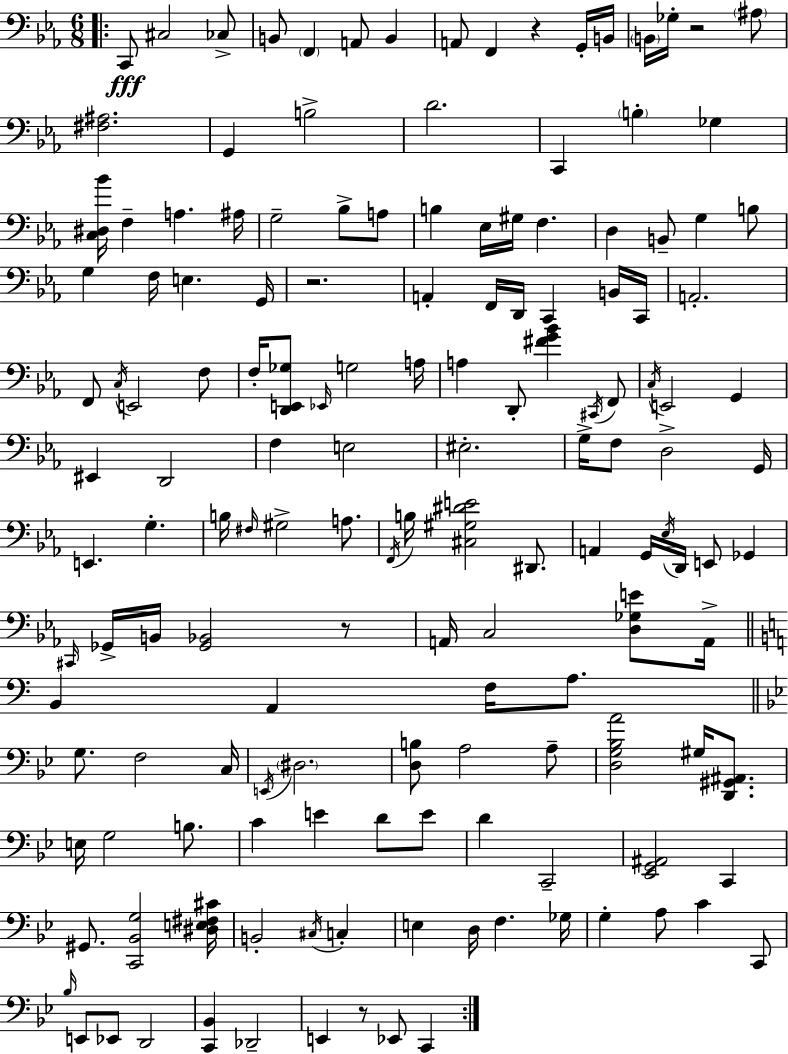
X:1
T:
M:6/8
L:1/8
K:Eb clef=bass
|: !fff!C,, ^C,4 !accent!_C, | =B,, F,,2 =A,, =B,,2 | =A,, F,,2 z2 .G,,/2 =B,,/2 | =B,,/2 ._G,/2 z4 ^A, |
[^F,^A,]6 | G,,2 !accent!=B,4 | D6 | C,,2 .=B,2 _G,2 |
[C,^D,B]/2 !tenuto!F,2 =A,3 ^A,/2 | !tenuto!G,4 !accent!B, =A, | =B,2 E,/2 ^G,/2 F,3 | D,2 !tenuto!=B,, G,2 =B, |
G,2 F,/2 =E,3 G,,/2 | z6 | .=A,,2 F,,/2 D,,/2 C,,2 =B,,/2 C,,/2 | .=A,,6 |
F,, {/C,/2} =E,,4 F, | .F,/2 [D,,=E,,_G,] {_E,,/2} =G,4 =A,/2 | =A,2 .D,, [^FGB]2 {/^C,,/2} =F,, | {/C,/2} =E,,4 G,,2 |
^E,,2 D,,4 | F,2 =E,4 | .^E,6 | !accent!G,/2 F, !accent!D,4 G,,/2 |
=E,,3 .G,3 | =B,/2 {^F,/2} !accent!^G,4 =A,3/2 | {/F,,/2} =B,/2 [^C,^G,^D=E]4 ^D,,3/2 | =A,,2 G,,/2 {/E,/2} D,,/2 =E,, _G,,2 |
{^C,,/2} !accent!_G,,/2 =B,,/2 [_G,,_B,,]4 z | =A,,/2 C,4 [D,_G,=E] !accent!=A,,/2 ||
K:C clef=bass
B,,2 A,,2 F,/2 A,3/2 ||
K:Bb clef=bass
G,3/2 F,4 C,/2 | {/=E,,/2} ^D,6 | [D,=B,] A,4 !tenuto!A, | [D,G,B,A]4 ^G,/2 [D,,^G,,^A,,]3/2 |
=E,/2 G,4 =B,3/2 | C2 =E2 D =E | D2 !tenuto!C,,4 | [E,,G,,^A,,]4 C,,2 |
^G,,3/2 [C,,B,,=G,]4 [^D,=E,^F,^C]/2 | .=B,,4 {/^C,/2} .=C,2 | =E,2 D,/2 F,3 _G,/2 | .G,2 A, C2 C,, |
{B,/2} =E,, _E,, D,,4 | [C,,B,,]2 !tenuto!_D,,4 | =E,,2 z _E,, C,,2 :|